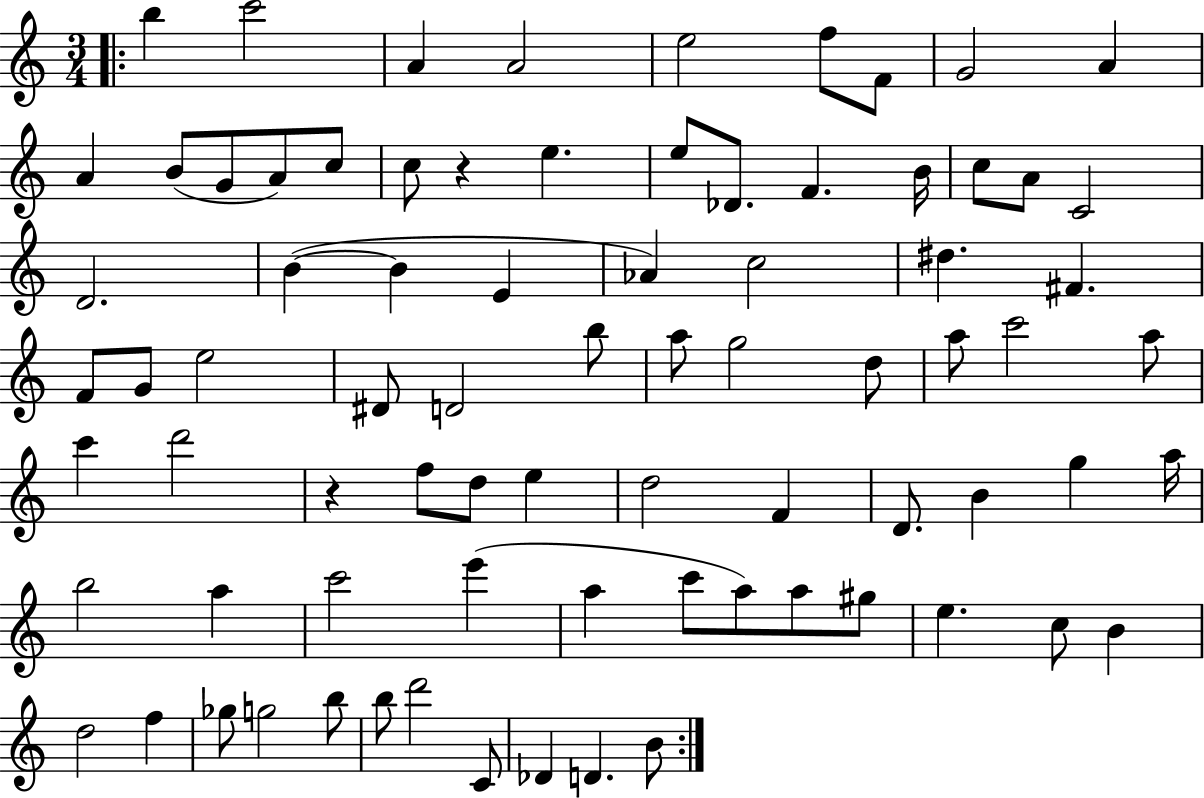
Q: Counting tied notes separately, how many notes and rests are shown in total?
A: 79